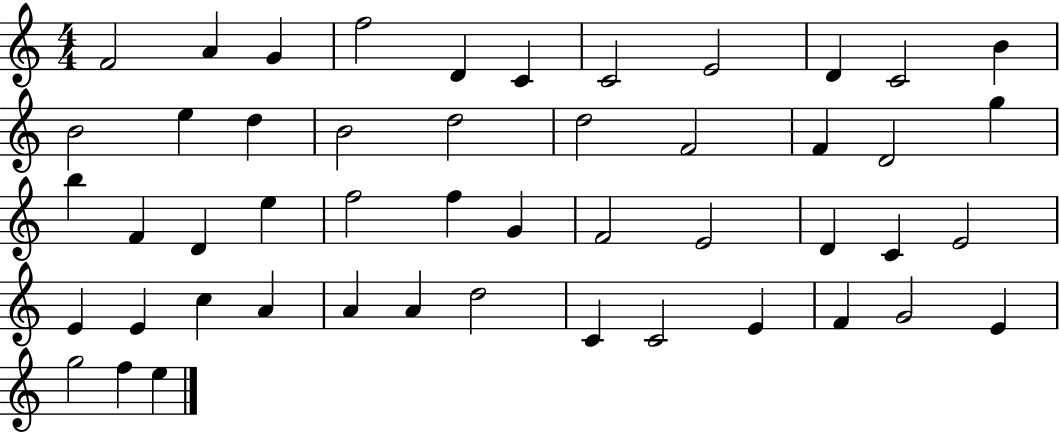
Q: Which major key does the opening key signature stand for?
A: C major